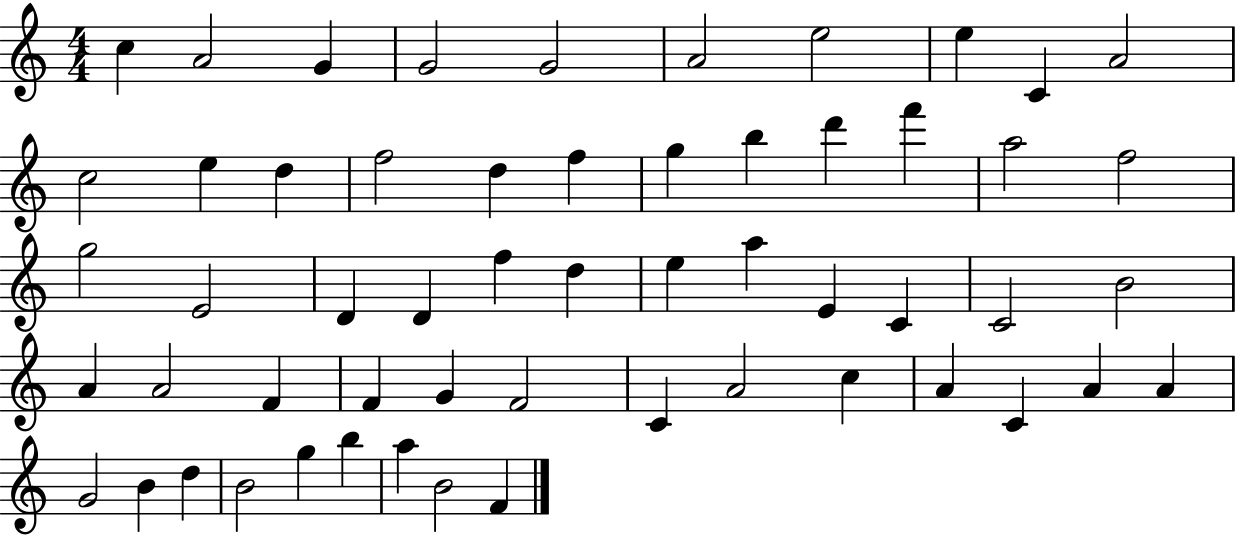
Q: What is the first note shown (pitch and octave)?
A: C5